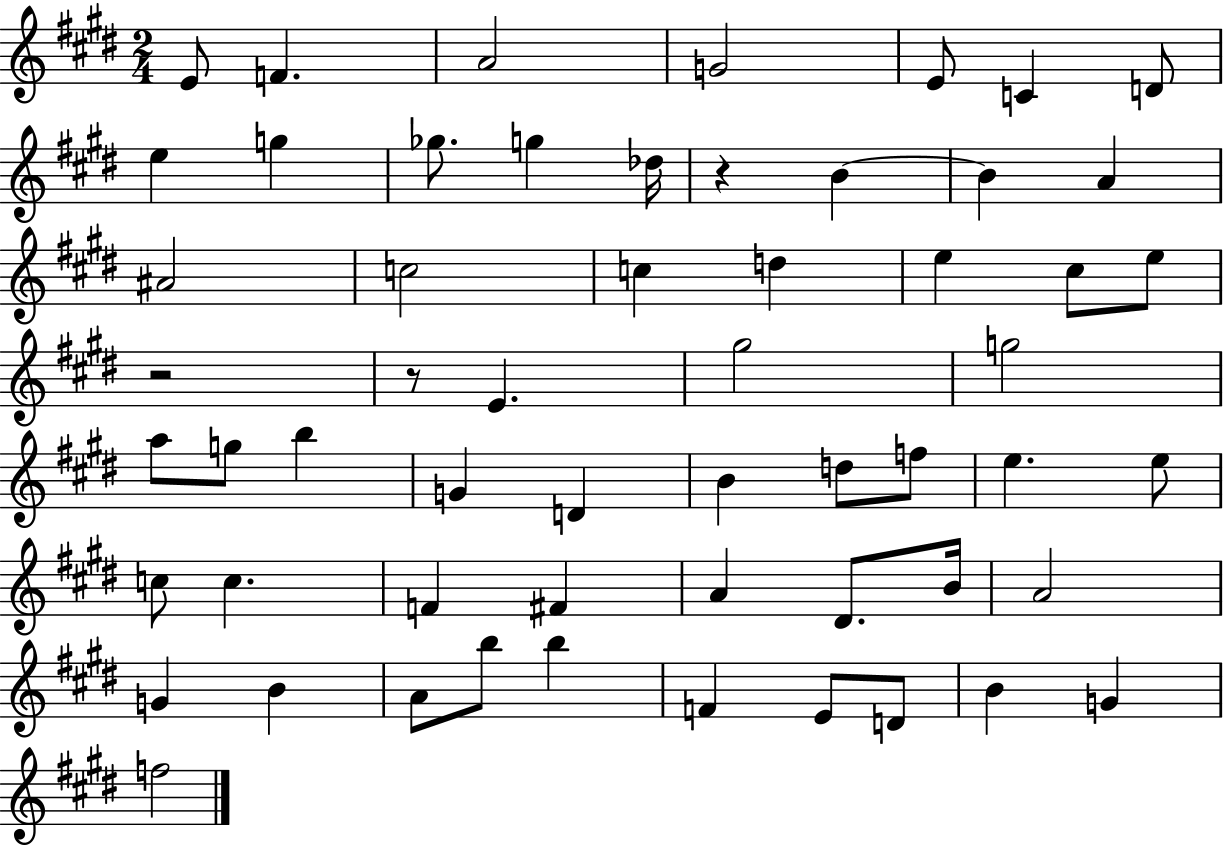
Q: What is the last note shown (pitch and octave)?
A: F5